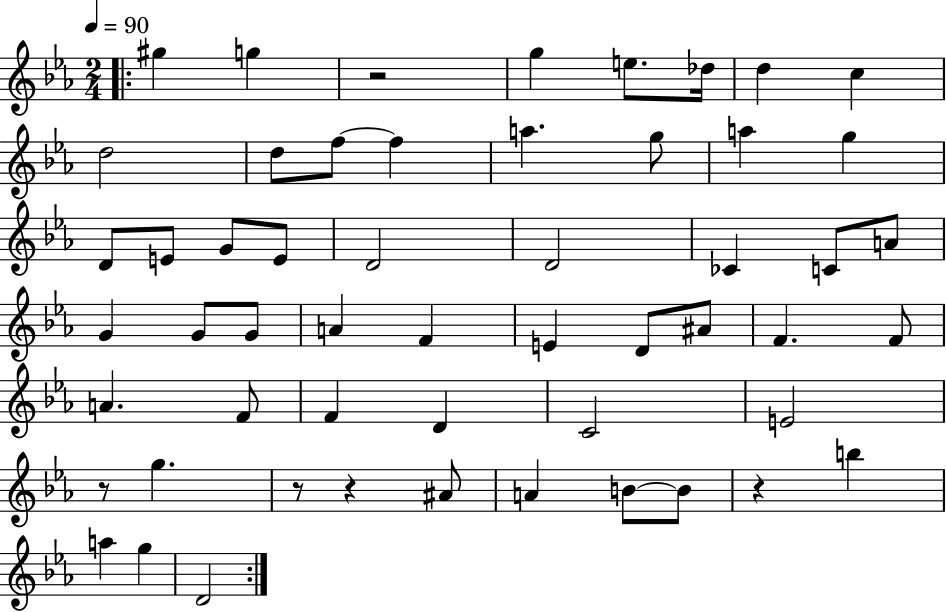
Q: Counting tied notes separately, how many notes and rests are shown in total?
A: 54